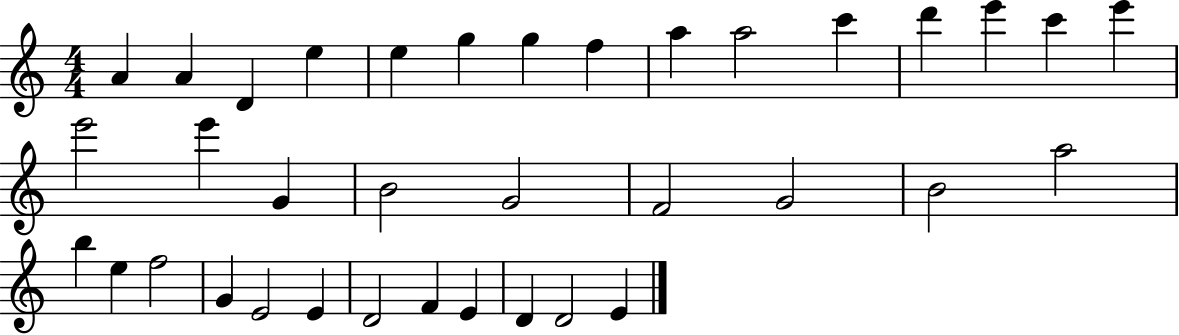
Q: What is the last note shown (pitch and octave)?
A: E4